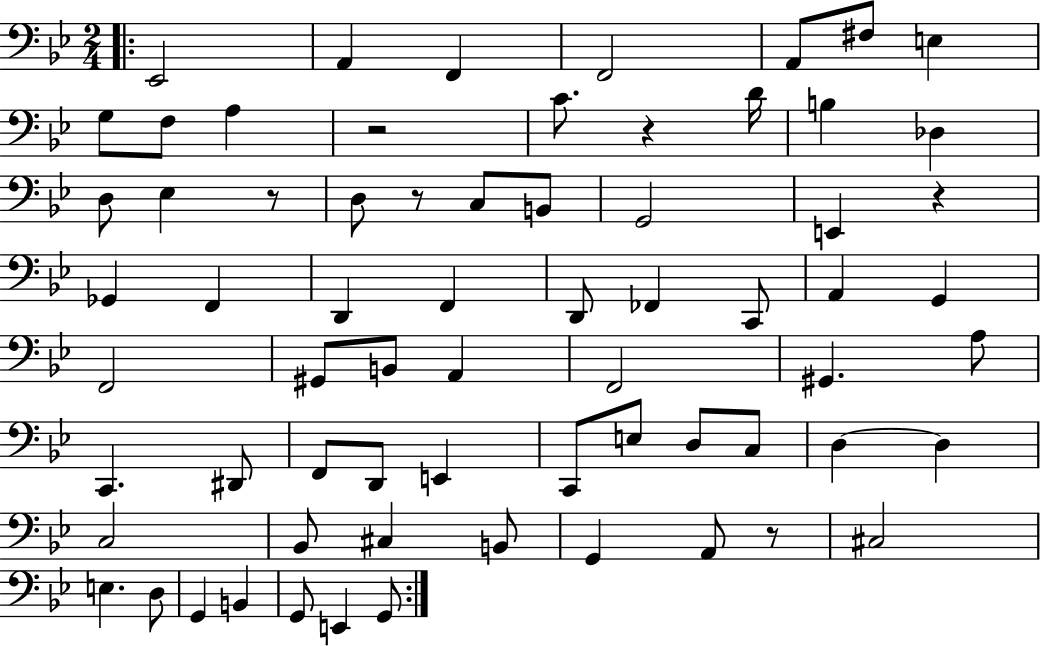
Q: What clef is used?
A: bass